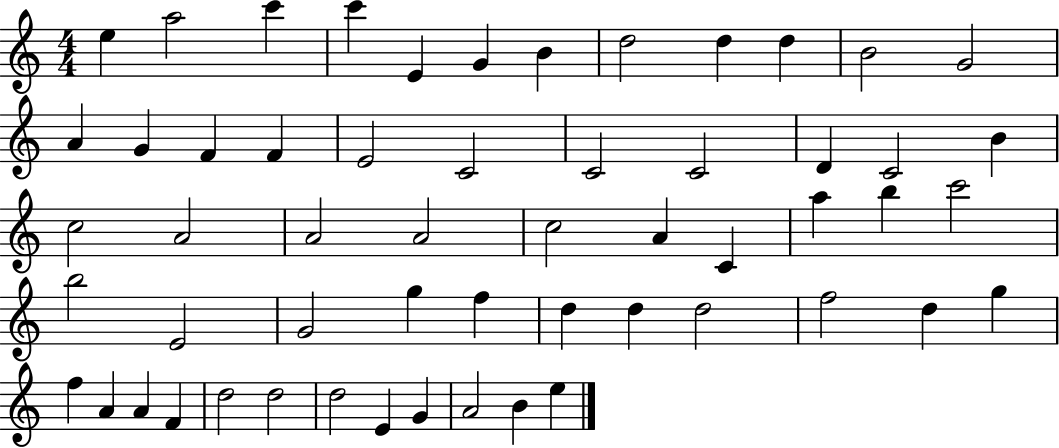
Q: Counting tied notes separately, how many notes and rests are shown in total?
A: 56